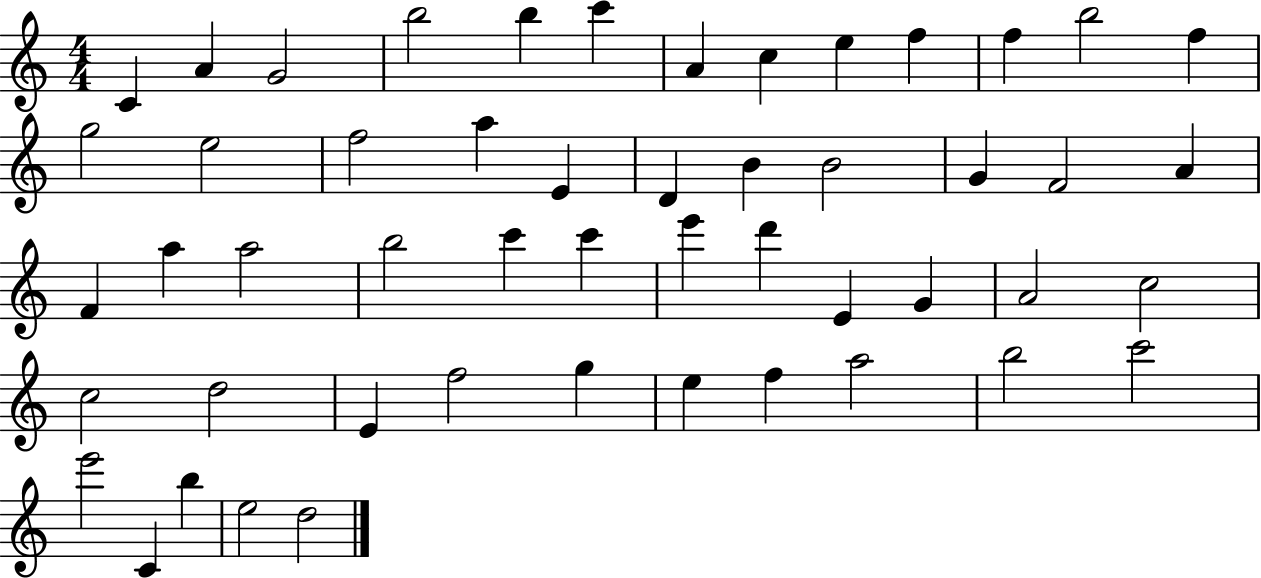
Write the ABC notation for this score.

X:1
T:
M:4/4
L:1/8
K:C
C2 A2 G4 | b4 b2 c'2 | A2 c2 e2 f2 | f2 b4 f2 |
g4 e4 | f4 a2 E2 | D2 B2 B4 | G2 F4 A2 |
F2 a2 a4 | b4 c'2 c'2 | e'2 d'2 E2 G2 | A4 c4 |
c4 d4 | E2 f4 g2 | e2 f2 a4 | b4 c'4 |
e'4 C2 b2 | e4 d4 |]